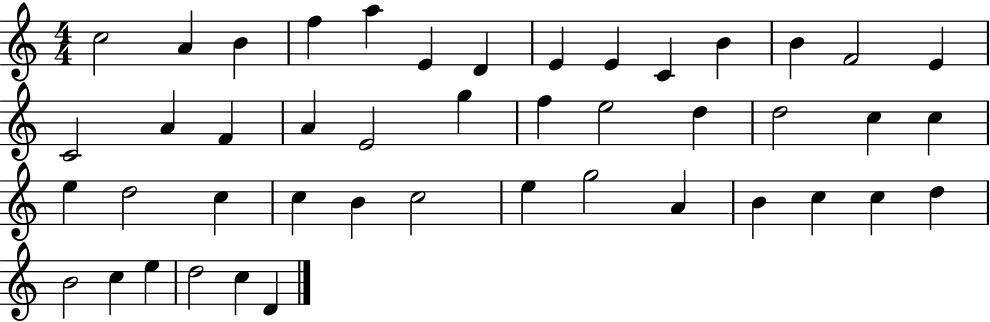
{
  \clef treble
  \numericTimeSignature
  \time 4/4
  \key c \major
  c''2 a'4 b'4 | f''4 a''4 e'4 d'4 | e'4 e'4 c'4 b'4 | b'4 f'2 e'4 | \break c'2 a'4 f'4 | a'4 e'2 g''4 | f''4 e''2 d''4 | d''2 c''4 c''4 | \break e''4 d''2 c''4 | c''4 b'4 c''2 | e''4 g''2 a'4 | b'4 c''4 c''4 d''4 | \break b'2 c''4 e''4 | d''2 c''4 d'4 | \bar "|."
}